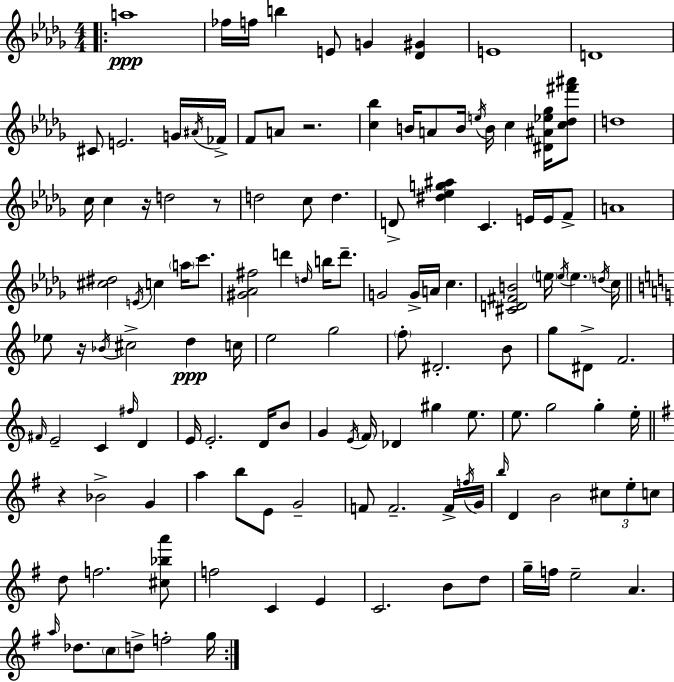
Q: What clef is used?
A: treble